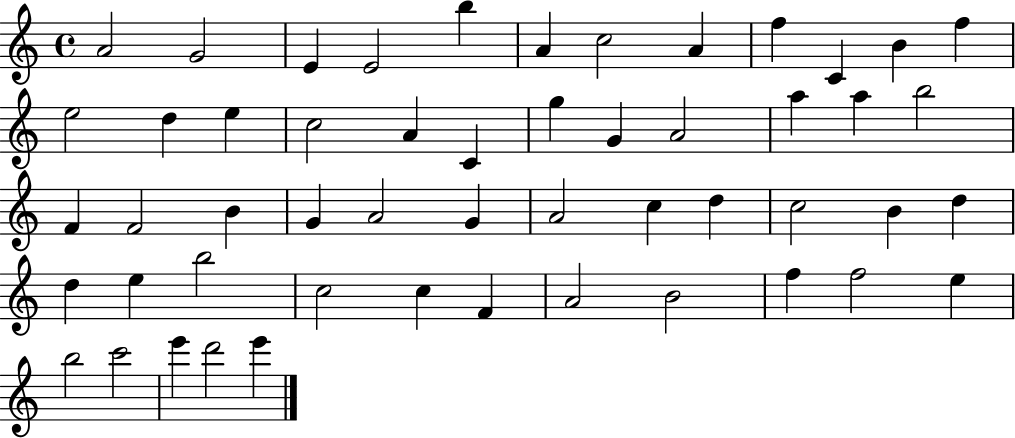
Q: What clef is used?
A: treble